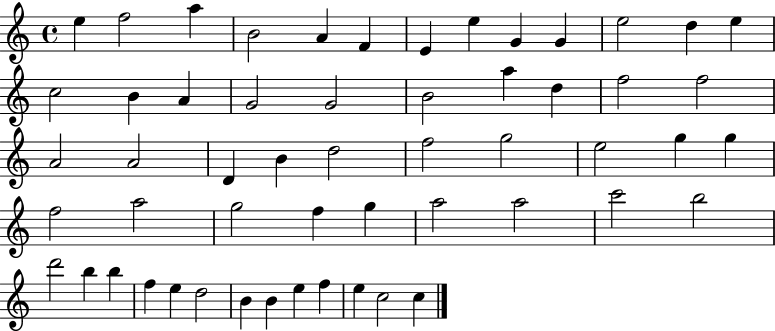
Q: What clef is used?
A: treble